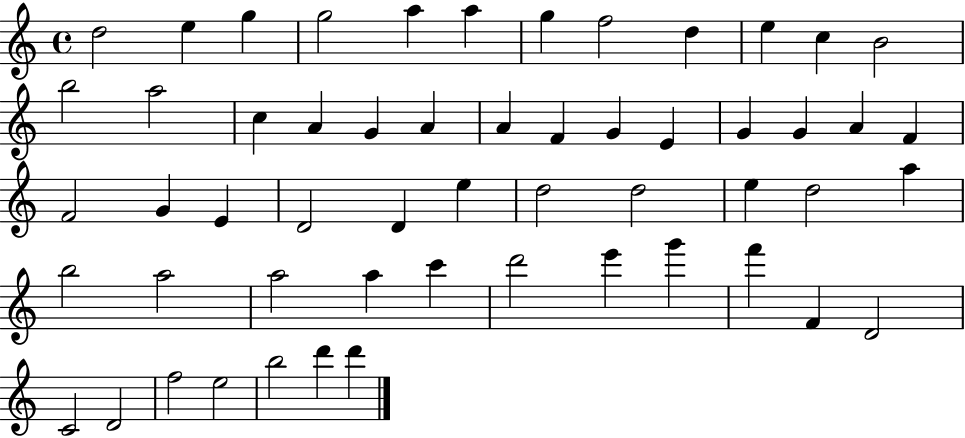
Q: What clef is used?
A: treble